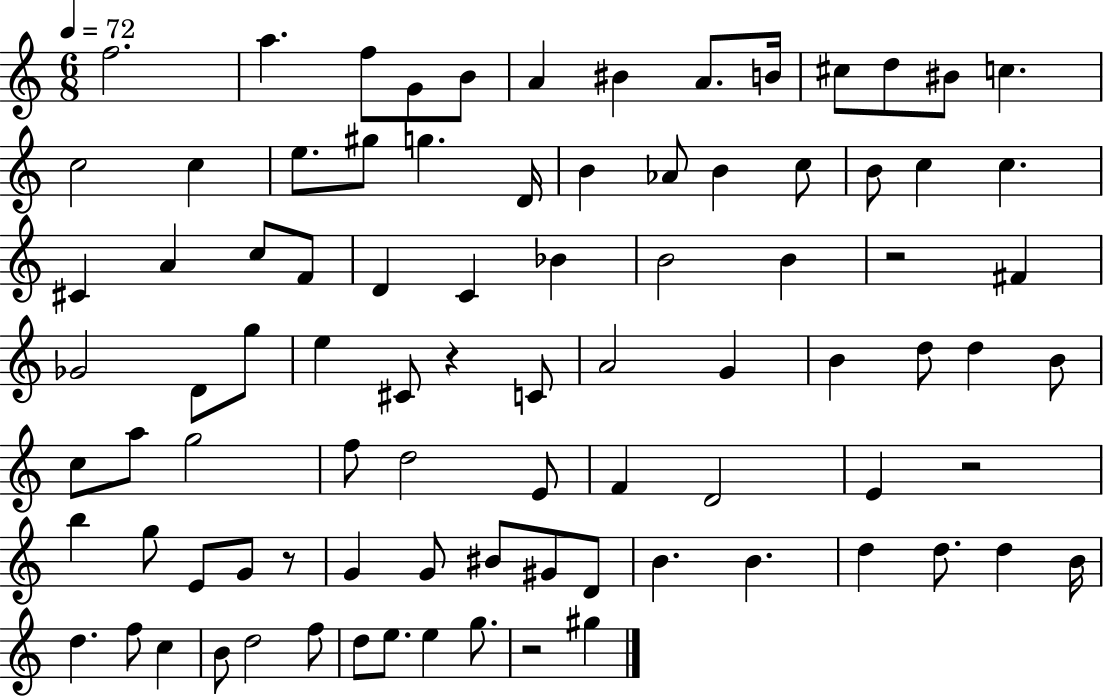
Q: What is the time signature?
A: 6/8